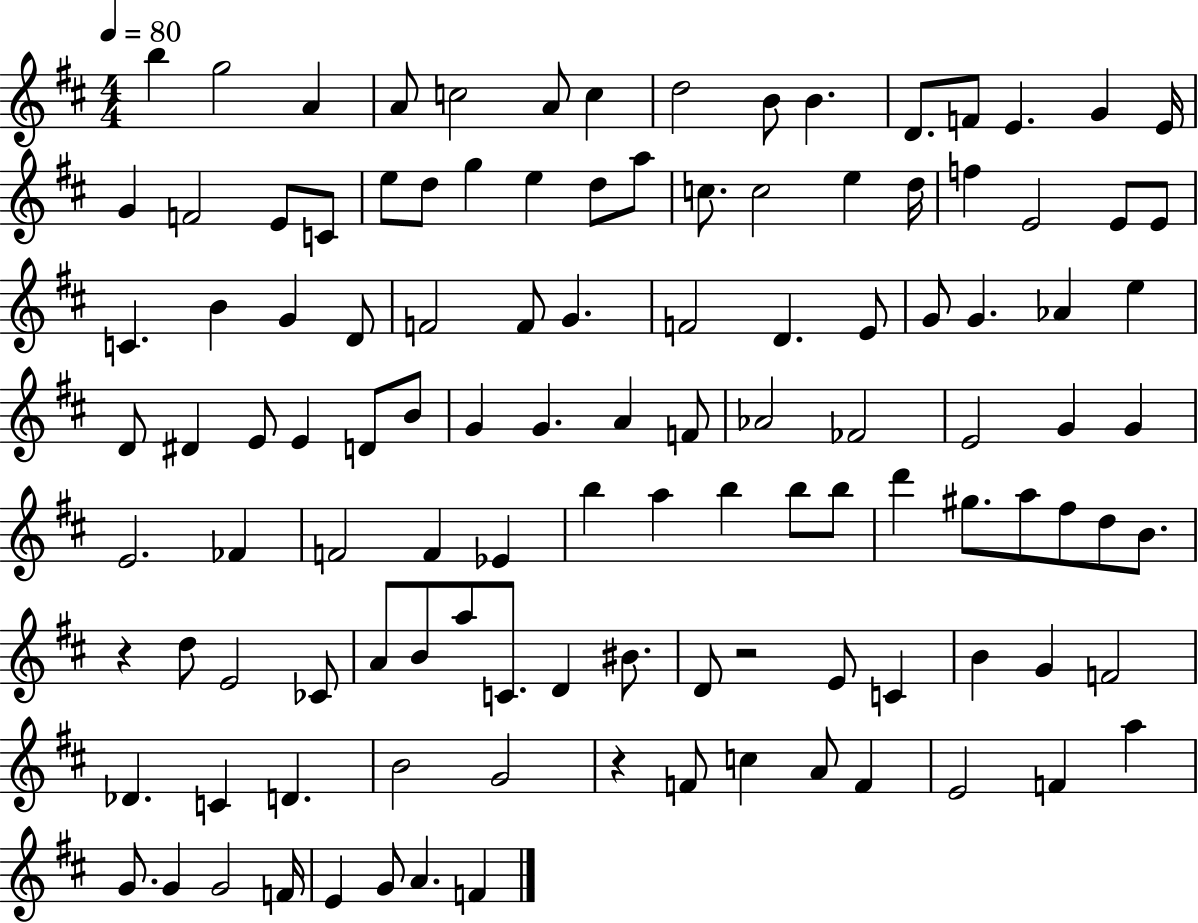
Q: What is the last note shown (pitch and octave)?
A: F4